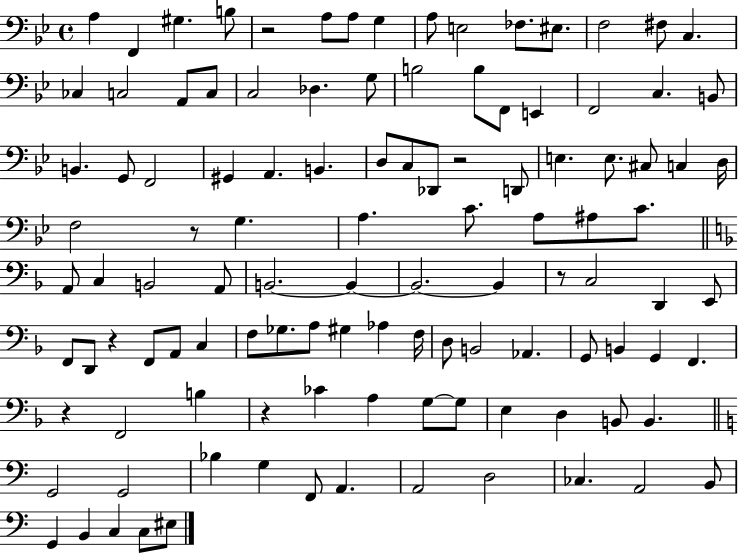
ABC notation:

X:1
T:
M:C
L:1/8
K:Bb clef=bass
A,2 F,,2 ^G,3 =B, | z4 A, A, G,2 | A, =E,4 _F,3/2 ^E,3/2 | F,4 ^F, C,3 |
_C,2 =C,4 A,, =C, | C,4 _D,3 G, | =B,4 =B, F,, =E,,2 | F,,4 C,3 =B,, |
=B,,3 G,, F,,4 | ^G,,2 A,,3 =B,,3 | D, C, _D,, z4 =D,, | =E,3 =E,3/2 ^C, =C,2 D,/2 |
F,4 z G,3 | A,3 C3/2 A, ^A, C3/2 ||
K:F clef=bass
A,, C,2 =B,,4 A,, | =B,,6- =B,,2- | =B,,6- =B,,2 | z C,4 D,,2 E,, |
F,, D,, z2 F,, A,, C,2 | F, _G,3/2 A, ^G,2 _A,2 F,/2 | D, =B,,4 _A,,3 | G,, =B,,2 G,,2 F,,3 |
z2 F,,4 =B,2 | z2 _C2 A,2 G,- G, | E,2 D,2 =B,, =B,,3 ||
K:C clef=bass
G,,4 G,,4 | _B,2 G,2 F,, A,,3 | A,,4 D,4 | _C,3 A,,4 B,, |
G,,2 B,,2 C,2 C, ^E, |]